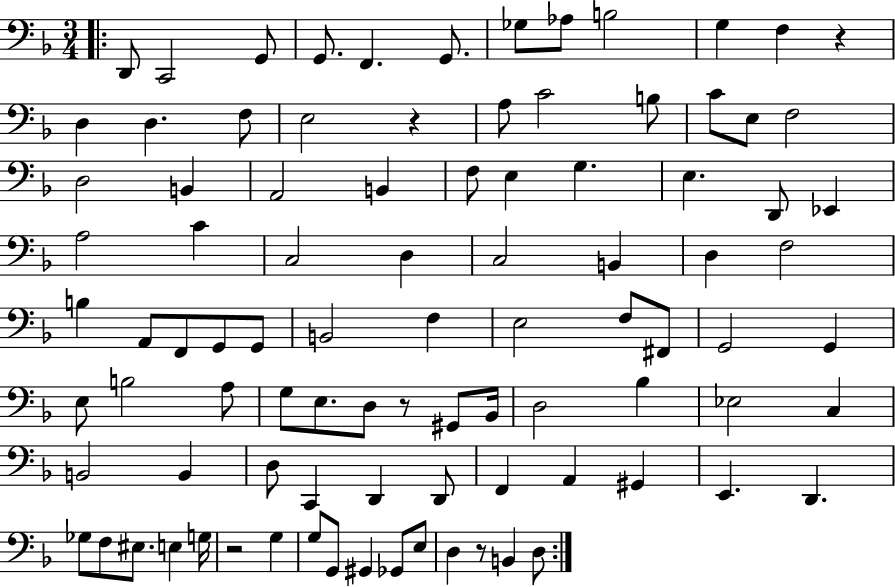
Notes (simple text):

D2/e C2/h G2/e G2/e. F2/q. G2/e. Gb3/e Ab3/e B3/h G3/q F3/q R/q D3/q D3/q. F3/e E3/h R/q A3/e C4/h B3/e C4/e E3/e F3/h D3/h B2/q A2/h B2/q F3/e E3/q G3/q. E3/q. D2/e Eb2/q A3/h C4/q C3/h D3/q C3/h B2/q D3/q F3/h B3/q A2/e F2/e G2/e G2/e B2/h F3/q E3/h F3/e F#2/e G2/h G2/q E3/e B3/h A3/e G3/e E3/e. D3/e R/e G#2/e Bb2/s D3/h Bb3/q Eb3/h C3/q B2/h B2/q D3/e C2/q D2/q D2/e F2/q A2/q G#2/q E2/q. D2/q. Gb3/e F3/e E#3/e. E3/q G3/s R/h G3/q G3/e G2/e G#2/q Gb2/e E3/e D3/q R/e B2/q D3/e